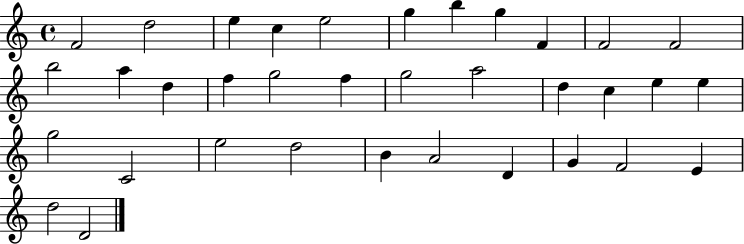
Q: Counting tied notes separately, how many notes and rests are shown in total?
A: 35